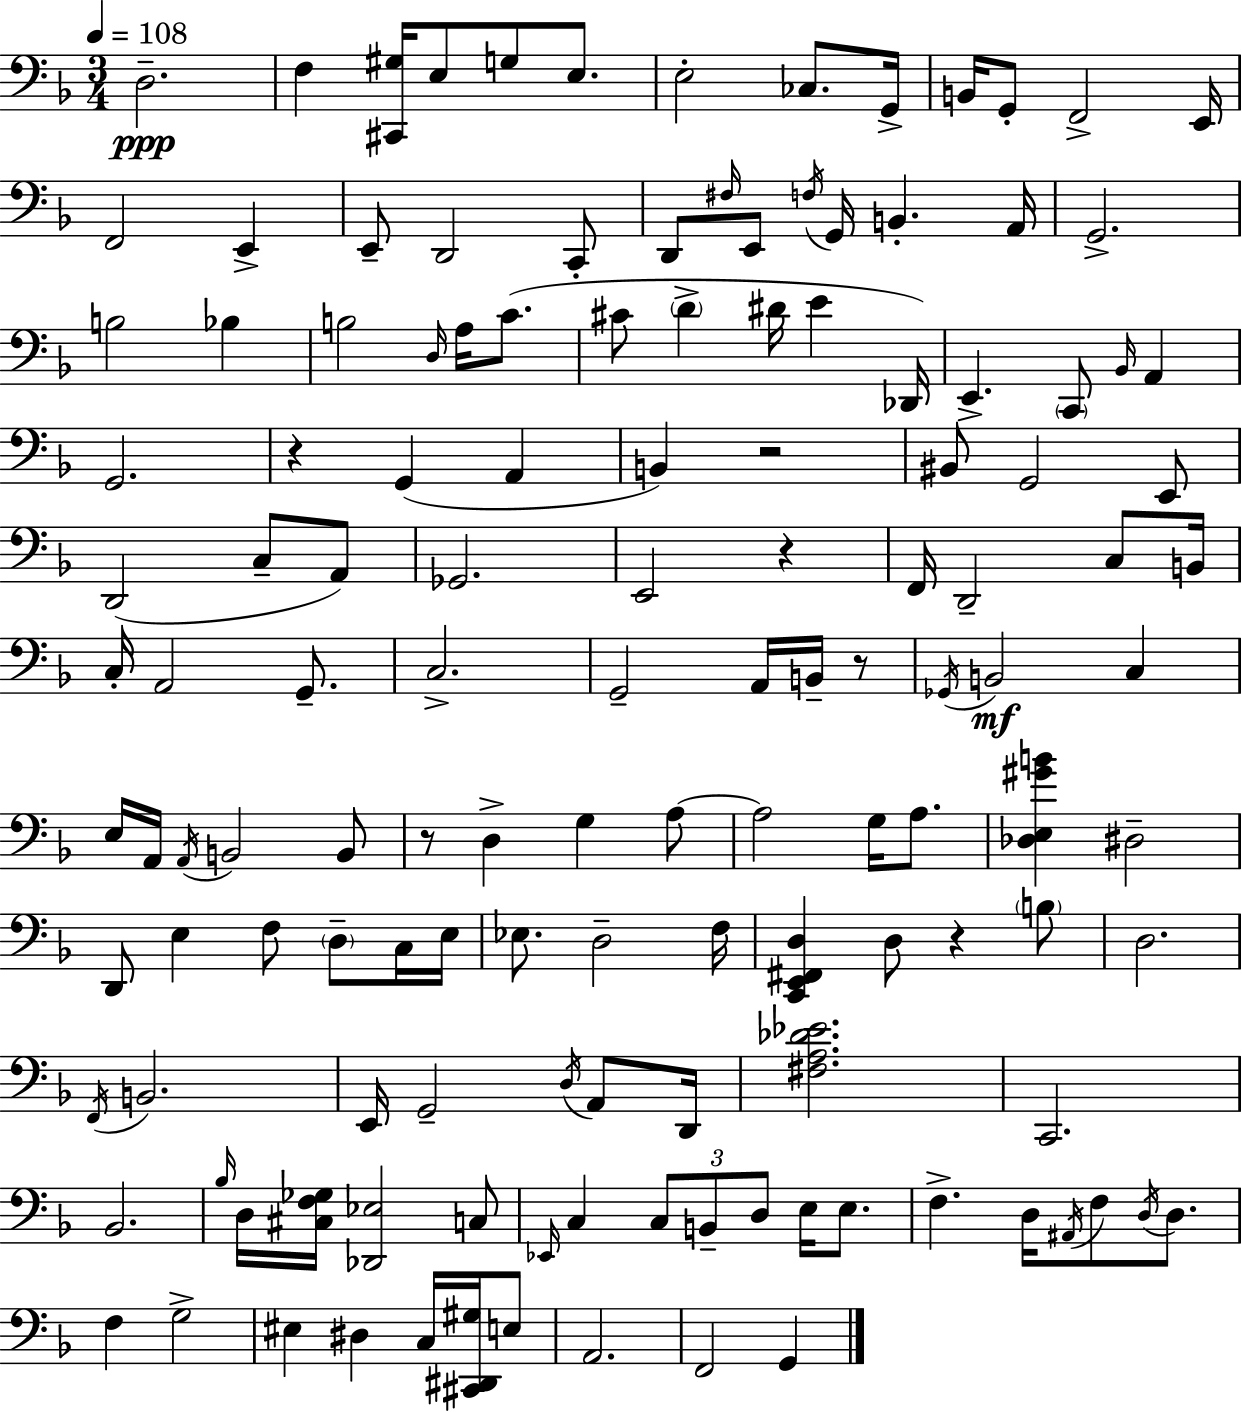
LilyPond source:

{
  \clef bass
  \numericTimeSignature
  \time 3/4
  \key d \minor
  \tempo 4 = 108
  d2.--\ppp | f4 <cis, gis>16 e8 g8 e8. | e2-. ces8. g,16-> | b,16 g,8-. f,2-> e,16 | \break f,2 e,4-> | e,8-- d,2 c,8-. | d,8 \grace { fis16 } e,8 \acciaccatura { f16 } g,16 b,4.-. a,16 | g,2.-> | \break b2 bes4 | b2 \grace { d16 } a16 c'8.( | cis'8 \parenthesize d'4-> dis'16 e'4 des,16) | e,4.-> \parenthesize c,8 \grace { bes,16 } a,4 | \break g,2. | r4 g,4( a,4 | b,4) r2 | bis,8 g,2 e,8 | \break d,2( c8-- a,8) | ges,2. | e,2 r4 | f,16 d,2-- c8 b,16 | \break c16-. a,2 g,8.-- | c2.-> | g,2-- a,16 b,16-- r8 | \acciaccatura { ges,16 }\mf b,2 c4 | \break e16 a,16 \acciaccatura { a,16 } b,2 b,8 | r8 d4-> g4 a8~ | a2 g16 a8. | <des e gis' b'>4 dis2-- | \break d,8 e4 f8 \parenthesize d8-- c16 e16 | ees8. d2-- f16 | <c, e, fis, d>4 d8 r4 \parenthesize b8 | d2. | \break \acciaccatura { f,16 } b,2. | e,16 g,2-- \acciaccatura { d16 } a,8 d,16 | <fis a des' ees'>2. | c,2. | \break bes,2. | \grace { bes16 } d16 <cis f ges>16 <des, ees>2 c8 | \grace { ees,16 } c4 \tuplet 3/2 { c8 b,8-- d8 } e16 e8. | f4.-> d16 \acciaccatura { ais,16 } f8 \acciaccatura { d16 } d8. | \break f4 g2-> | eis4 dis4 c16 <cis, dis, gis>16 e8 | a,2. | f,2 g,4 | \break \bar "|."
}